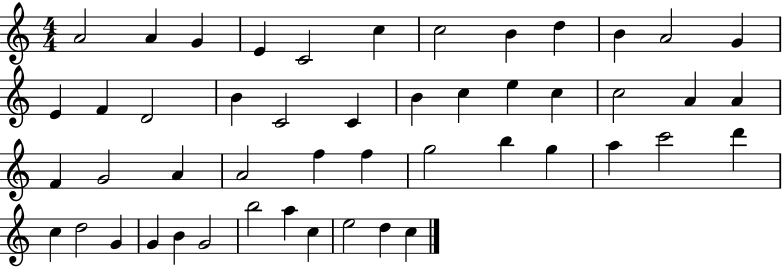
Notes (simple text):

A4/h A4/q G4/q E4/q C4/h C5/q C5/h B4/q D5/q B4/q A4/h G4/q E4/q F4/q D4/h B4/q C4/h C4/q B4/q C5/q E5/q C5/q C5/h A4/q A4/q F4/q G4/h A4/q A4/h F5/q F5/q G5/h B5/q G5/q A5/q C6/h D6/q C5/q D5/h G4/q G4/q B4/q G4/h B5/h A5/q C5/q E5/h D5/q C5/q